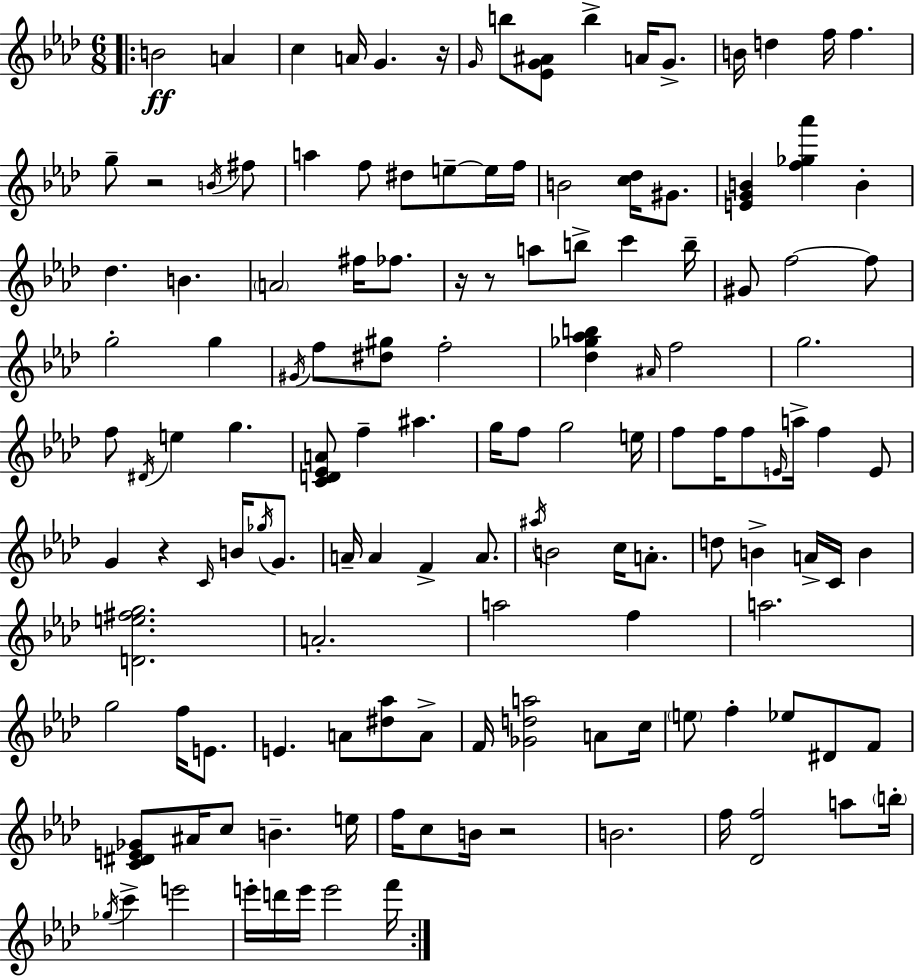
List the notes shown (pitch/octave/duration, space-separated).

B4/h A4/q C5/q A4/s G4/q. R/s {G4/s} B5/e [Eb4,G4,A#4]/e B5/q A4/s G4/e. B4/s D5/q F5/s F5/q. G5/e R/h {B4/s} F#5/e A5/q F5/e D#5/e E5/e E5/s F5/s B4/h [C5,Db5]/s G#4/e. [E4,G4,B4]/q [F5,Gb5,Ab6]/q B4/q Db5/q. B4/q. A4/h F#5/s Fb5/e. R/s R/e A5/e B5/e C6/q B5/s G#4/e F5/h F5/e G5/h G5/q {G#4/s} F5/e [D#5,G#5]/e F5/h [Db5,Gb5,Ab5,B5]/q {A#4/s} F5/h G5/h. F5/e {D#4/s} E5/q G5/q. [C4,D4,Eb4,A4]/e F5/q A#5/q. G5/s F5/e G5/h E5/s F5/e F5/s F5/e {E4/s} A5/s F5/q E4/e G4/q R/q {C4/s} B4/s {Gb5/s} G4/e. A4/s A4/q F4/q A4/e. {A#5/s} B4/h C5/s A4/e. D5/e B4/q A4/s C4/s B4/q [D4,E5,F#5,G5]/h. A4/h. A5/h F5/q A5/h. G5/h F5/s E4/e. E4/q. A4/e [D#5,Ab5]/e A4/e F4/s [Gb4,D5,A5]/h A4/e C5/s E5/e F5/q Eb5/e D#4/e F4/e [C4,D#4,E4,Gb4]/e A#4/s C5/e B4/q. E5/s F5/s C5/e B4/s R/h B4/h. F5/s [Db4,F5]/h A5/e B5/s {Gb5/s} C6/q E6/h E6/s D6/s E6/s E6/h F6/s